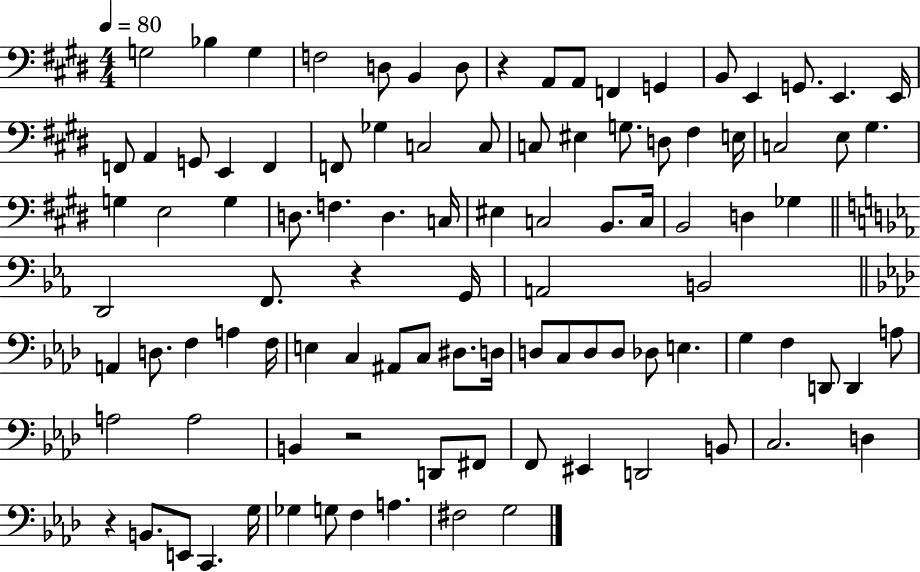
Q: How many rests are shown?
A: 4